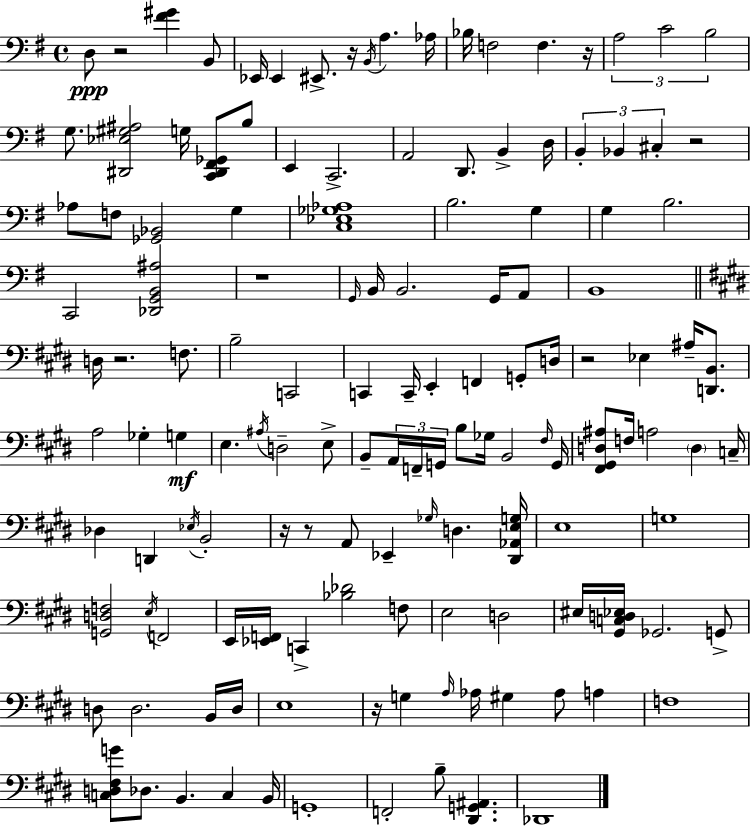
X:1
T:
M:C
L:1/8
K:G clef=bass
!ppp!D, z4 [F^G]2 B,, | _E,,/2 _E,,2 !accent!^E,,3/2 z/2 {/B,,/2} A,3 _A,/2 | _B,/2 =F,4 =F,3 z/2 | (3A,4 C4 B,4 |
G,3/2 [^D,,_E,^G,^A,]4 =G,/2 [C,,^D,,F,,_G,,] B, | E,,2 !accent!C,,6 | A,,4 D,,3/2 !accent!B,,2 D,/2 | (3.B,,2 _B,,2 .^C,2 z4 |
_A, =F, [_G,,_B,,]4 =G,2 | [C,_E,_G,_A,]8 | B,6 G,2 | G,2 B,6 |
C,,4 [_D,,G,,B,,^A,]4 | z8 | {G,,/2} B,,/2 B,,6 G,,/2 A,, | B,,8 ||
K:E clef=bass
=D,/2 z6 =F,3/2 | !tenuto!B,4 =C,,4 | =C,,2 !tenuto!=C,,/2 .E,,2 =F,,2 .=G,, =D,/2 | z4 _E,2 !tenuto!^A,/2 [=D,,B,,]3/2 |
A,4 ._G,2 !mf!=G,2 | E,3 {/^A,/2} !tenuto!=D,4 !accent!E, | !tenuto!B,, (3A,,/2 !tenuto!=F,,/2 =G,,/2 B, _G,/2 B,,4 {^F,/2} =G,,/2 | [F,,G,,=D,^A,] =F,/2 =A,4 =D,2 !tenuto!=C,/2 |
_D,2 =D,,2 {/_E,/2} .B,,4 | z/2 z A,, !tenuto!_E,,2 {_G,/2} =D,3 [^D,,_A,,=E,=G,]/2 | E,8 | =G,8 |
[=G,,=D,=F,]4 {/E,/2} =F,,4 | E,,/2 [_E,,=F,,]/2 !accent!=C,,2 [_B,_D]4 =F, | E,4 =D,4 | ^E,/2 [G,,=C,=D,_E,]/2 _G,,6 !accent!=G,, |
=D, =D,6 B,,/2 =D,/2 | E,8 | z/2 =G,2 {A,/2} _A,/2 ^G,2 _A, =A,2 | =F,8 |
[=C,=D,F,=G] _D,3/2 B,,3 =C,2 B,,/2 | .=G,,8 | .=F,,4 !tenuto!B, [D,,=G,,^A,,]3 | _D,,8 |]